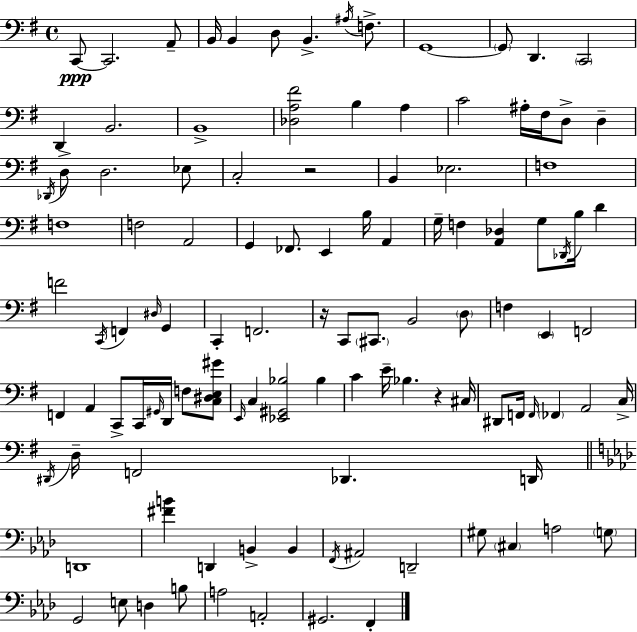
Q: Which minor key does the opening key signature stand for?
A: E minor